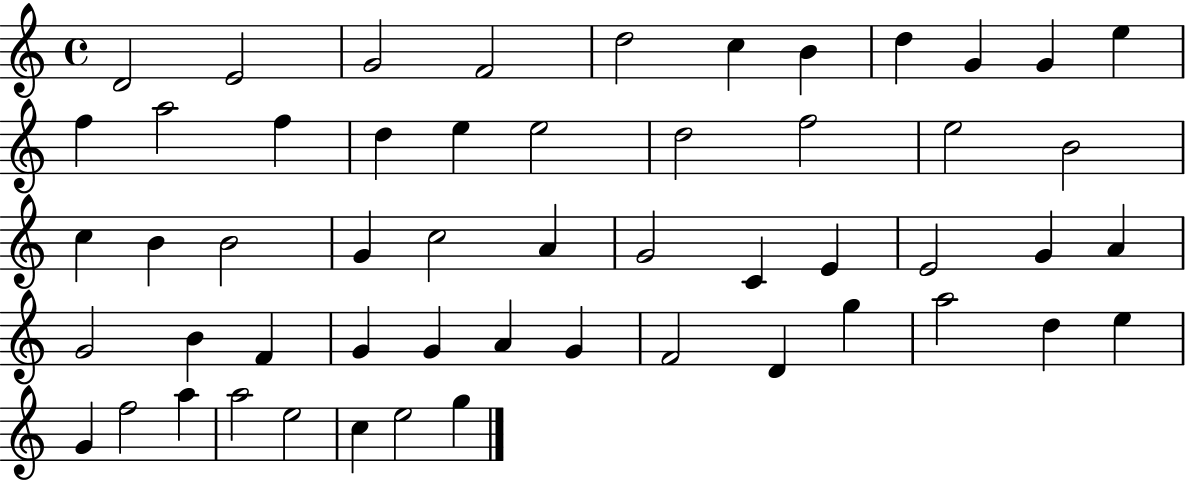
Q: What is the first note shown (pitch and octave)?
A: D4